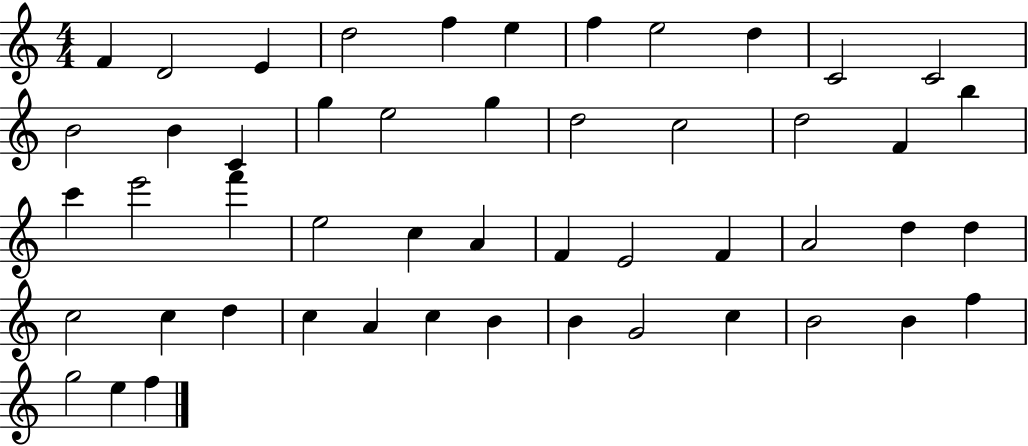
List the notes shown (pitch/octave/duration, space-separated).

F4/q D4/h E4/q D5/h F5/q E5/q F5/q E5/h D5/q C4/h C4/h B4/h B4/q C4/q G5/q E5/h G5/q D5/h C5/h D5/h F4/q B5/q C6/q E6/h F6/q E5/h C5/q A4/q F4/q E4/h F4/q A4/h D5/q D5/q C5/h C5/q D5/q C5/q A4/q C5/q B4/q B4/q G4/h C5/q B4/h B4/q F5/q G5/h E5/q F5/q